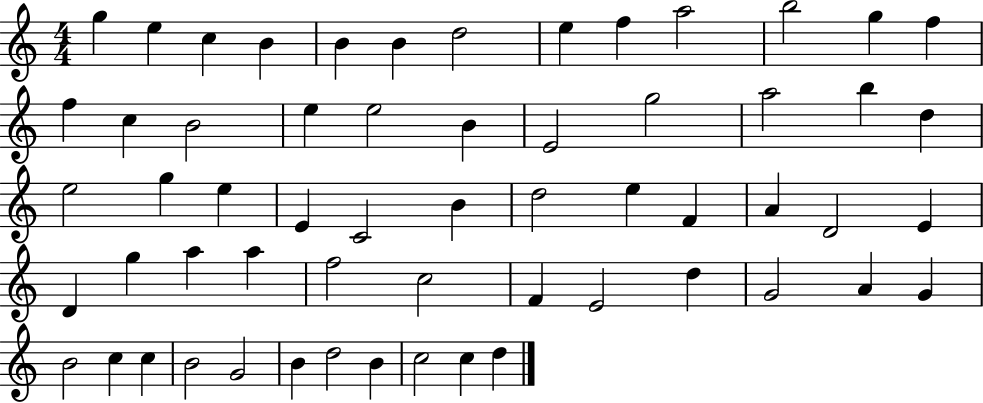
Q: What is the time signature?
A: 4/4